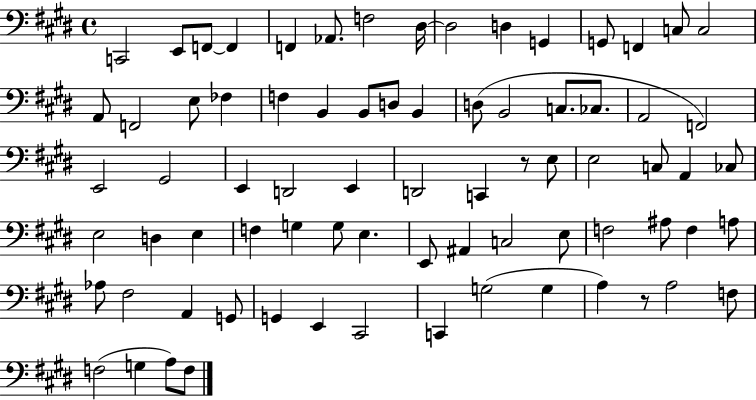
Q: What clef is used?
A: bass